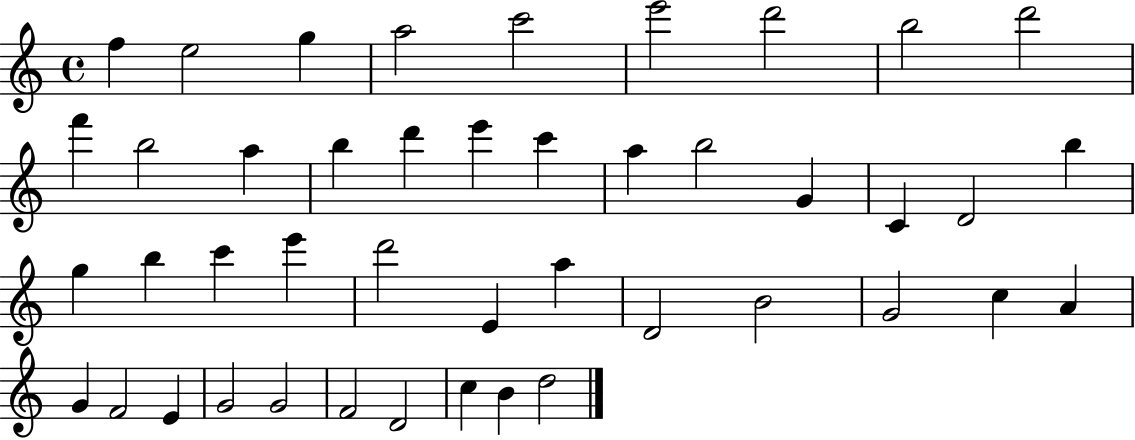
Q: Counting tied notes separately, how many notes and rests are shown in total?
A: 44